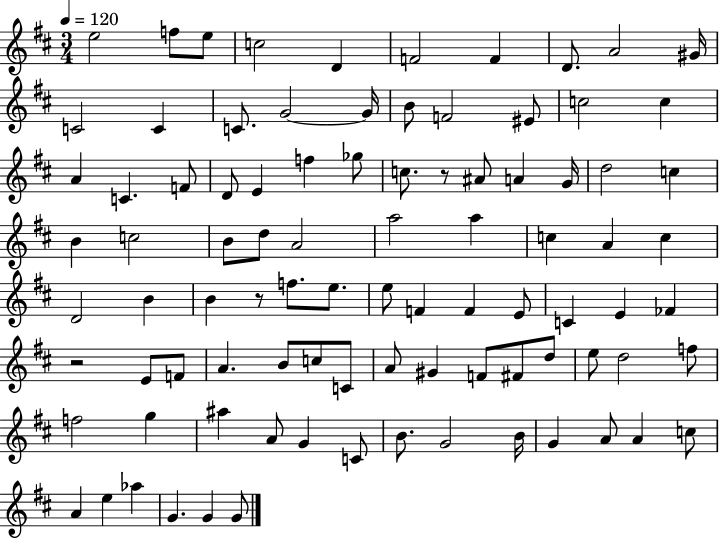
X:1
T:
M:3/4
L:1/8
Q:1/4=120
K:D
e4 =f e | =c4 D2 | =F4 =F2 | D3/2 A4 ^G/2 |
=C4 =C2 | =C3/2 G4- G/2 | B =F4 ^E | =c4 =c2 |
A2 =C3 =F | D E2 =f2 _g | =c3/2 z ^A =A2 G/2 | d4 =c2 |
B2 =c4 | B d A4 | a4 a2 | =c2 A2 =c2 |
D4 B2 | B2 z =f3/2 e3/2 | e =F2 =F2 E | =C2 E2 _F2 |
z4 E =F | A3 B =c =C | A ^G2 =F ^F d | e d4 =f |
=f4 g2 | ^a2 =A G2 =C | B3/2 G4 B/2 | G2 A A2 =c |
A2 e2 _a2 | G3 G2 G |]